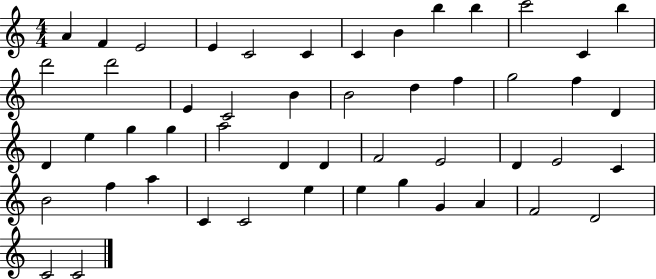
A4/q F4/q E4/h E4/q C4/h C4/q C4/q B4/q B5/q B5/q C6/h C4/q B5/q D6/h D6/h E4/q C4/h B4/q B4/h D5/q F5/q G5/h F5/q D4/q D4/q E5/q G5/q G5/q A5/h D4/q D4/q F4/h E4/h D4/q E4/h C4/q B4/h F5/q A5/q C4/q C4/h E5/q E5/q G5/q G4/q A4/q F4/h D4/h C4/h C4/h